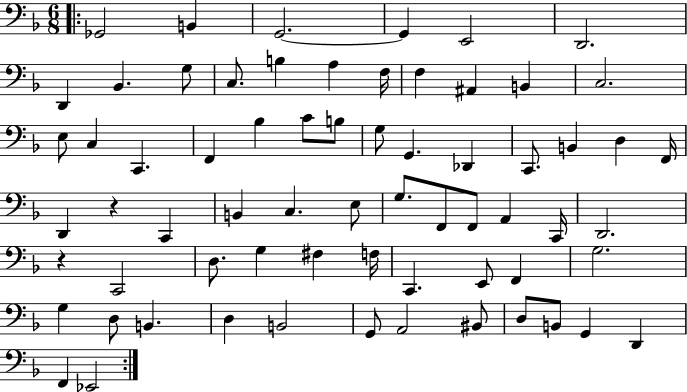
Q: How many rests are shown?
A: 2